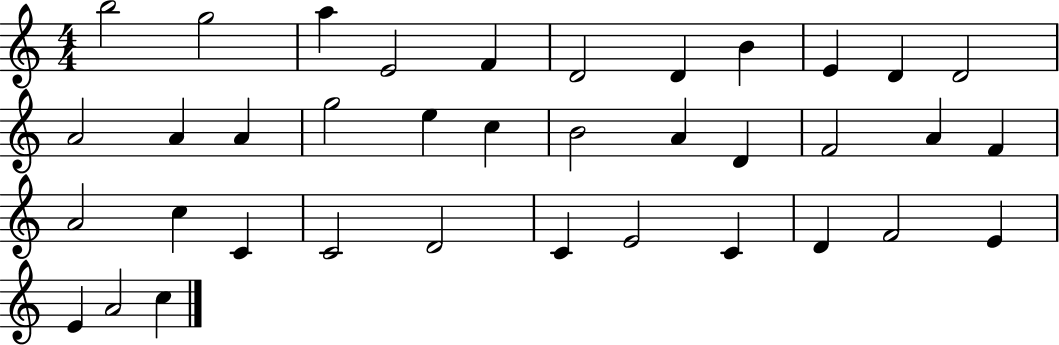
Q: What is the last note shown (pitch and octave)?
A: C5